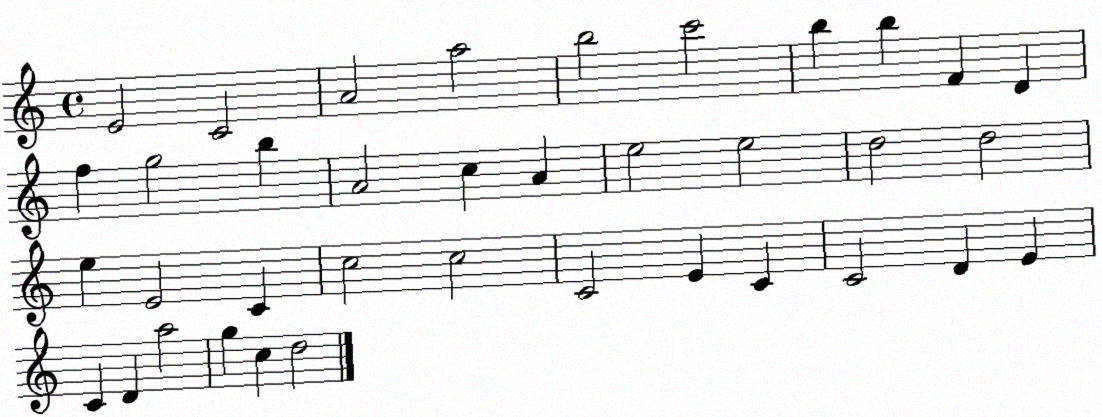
X:1
T:
M:C
L:1/8
K:C
E4 C4 | A4 a4 | b4 c'4 | b2 b2 F2 D2 |
f2 g4 b2 | A4 c2 A2 | e4 e4 | d4 d4 |
e2 E4 C2 | c4 c4 | C4 E2 C2 | C4 D2 E2 |
C2 D2 a4 | g2 c2 d4 |]